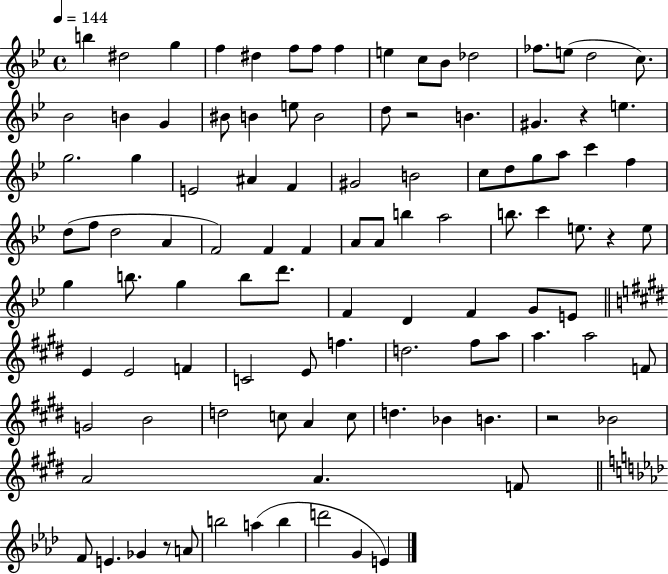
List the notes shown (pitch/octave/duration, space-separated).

B5/q D#5/h G5/q F5/q D#5/q F5/e F5/e F5/q E5/q C5/e Bb4/e Db5/h Fb5/e. E5/e D5/h C5/e. Bb4/h B4/q G4/q B#4/e B4/q E5/e B4/h D5/e R/h B4/q. G#4/q. R/q E5/q. G5/h. G5/q E4/h A#4/q F4/q G#4/h B4/h C5/e D5/e G5/e A5/e C6/q F5/q D5/e F5/e D5/h A4/q F4/h F4/q F4/q A4/e A4/e B5/q A5/h B5/e. C6/q E5/e. R/q E5/e G5/q B5/e. G5/q B5/e D6/e. F4/q D4/q F4/q G4/e E4/e E4/q E4/h F4/q C4/h E4/e F5/q. D5/h. F#5/e A5/e A5/q. A5/h F4/e G4/h B4/h D5/h C5/e A4/q C5/e D5/q. Bb4/q B4/q. R/h Bb4/h A4/h A4/q. F4/e F4/e E4/q. Gb4/q R/e A4/e B5/h A5/q B5/q D6/h G4/q E4/q